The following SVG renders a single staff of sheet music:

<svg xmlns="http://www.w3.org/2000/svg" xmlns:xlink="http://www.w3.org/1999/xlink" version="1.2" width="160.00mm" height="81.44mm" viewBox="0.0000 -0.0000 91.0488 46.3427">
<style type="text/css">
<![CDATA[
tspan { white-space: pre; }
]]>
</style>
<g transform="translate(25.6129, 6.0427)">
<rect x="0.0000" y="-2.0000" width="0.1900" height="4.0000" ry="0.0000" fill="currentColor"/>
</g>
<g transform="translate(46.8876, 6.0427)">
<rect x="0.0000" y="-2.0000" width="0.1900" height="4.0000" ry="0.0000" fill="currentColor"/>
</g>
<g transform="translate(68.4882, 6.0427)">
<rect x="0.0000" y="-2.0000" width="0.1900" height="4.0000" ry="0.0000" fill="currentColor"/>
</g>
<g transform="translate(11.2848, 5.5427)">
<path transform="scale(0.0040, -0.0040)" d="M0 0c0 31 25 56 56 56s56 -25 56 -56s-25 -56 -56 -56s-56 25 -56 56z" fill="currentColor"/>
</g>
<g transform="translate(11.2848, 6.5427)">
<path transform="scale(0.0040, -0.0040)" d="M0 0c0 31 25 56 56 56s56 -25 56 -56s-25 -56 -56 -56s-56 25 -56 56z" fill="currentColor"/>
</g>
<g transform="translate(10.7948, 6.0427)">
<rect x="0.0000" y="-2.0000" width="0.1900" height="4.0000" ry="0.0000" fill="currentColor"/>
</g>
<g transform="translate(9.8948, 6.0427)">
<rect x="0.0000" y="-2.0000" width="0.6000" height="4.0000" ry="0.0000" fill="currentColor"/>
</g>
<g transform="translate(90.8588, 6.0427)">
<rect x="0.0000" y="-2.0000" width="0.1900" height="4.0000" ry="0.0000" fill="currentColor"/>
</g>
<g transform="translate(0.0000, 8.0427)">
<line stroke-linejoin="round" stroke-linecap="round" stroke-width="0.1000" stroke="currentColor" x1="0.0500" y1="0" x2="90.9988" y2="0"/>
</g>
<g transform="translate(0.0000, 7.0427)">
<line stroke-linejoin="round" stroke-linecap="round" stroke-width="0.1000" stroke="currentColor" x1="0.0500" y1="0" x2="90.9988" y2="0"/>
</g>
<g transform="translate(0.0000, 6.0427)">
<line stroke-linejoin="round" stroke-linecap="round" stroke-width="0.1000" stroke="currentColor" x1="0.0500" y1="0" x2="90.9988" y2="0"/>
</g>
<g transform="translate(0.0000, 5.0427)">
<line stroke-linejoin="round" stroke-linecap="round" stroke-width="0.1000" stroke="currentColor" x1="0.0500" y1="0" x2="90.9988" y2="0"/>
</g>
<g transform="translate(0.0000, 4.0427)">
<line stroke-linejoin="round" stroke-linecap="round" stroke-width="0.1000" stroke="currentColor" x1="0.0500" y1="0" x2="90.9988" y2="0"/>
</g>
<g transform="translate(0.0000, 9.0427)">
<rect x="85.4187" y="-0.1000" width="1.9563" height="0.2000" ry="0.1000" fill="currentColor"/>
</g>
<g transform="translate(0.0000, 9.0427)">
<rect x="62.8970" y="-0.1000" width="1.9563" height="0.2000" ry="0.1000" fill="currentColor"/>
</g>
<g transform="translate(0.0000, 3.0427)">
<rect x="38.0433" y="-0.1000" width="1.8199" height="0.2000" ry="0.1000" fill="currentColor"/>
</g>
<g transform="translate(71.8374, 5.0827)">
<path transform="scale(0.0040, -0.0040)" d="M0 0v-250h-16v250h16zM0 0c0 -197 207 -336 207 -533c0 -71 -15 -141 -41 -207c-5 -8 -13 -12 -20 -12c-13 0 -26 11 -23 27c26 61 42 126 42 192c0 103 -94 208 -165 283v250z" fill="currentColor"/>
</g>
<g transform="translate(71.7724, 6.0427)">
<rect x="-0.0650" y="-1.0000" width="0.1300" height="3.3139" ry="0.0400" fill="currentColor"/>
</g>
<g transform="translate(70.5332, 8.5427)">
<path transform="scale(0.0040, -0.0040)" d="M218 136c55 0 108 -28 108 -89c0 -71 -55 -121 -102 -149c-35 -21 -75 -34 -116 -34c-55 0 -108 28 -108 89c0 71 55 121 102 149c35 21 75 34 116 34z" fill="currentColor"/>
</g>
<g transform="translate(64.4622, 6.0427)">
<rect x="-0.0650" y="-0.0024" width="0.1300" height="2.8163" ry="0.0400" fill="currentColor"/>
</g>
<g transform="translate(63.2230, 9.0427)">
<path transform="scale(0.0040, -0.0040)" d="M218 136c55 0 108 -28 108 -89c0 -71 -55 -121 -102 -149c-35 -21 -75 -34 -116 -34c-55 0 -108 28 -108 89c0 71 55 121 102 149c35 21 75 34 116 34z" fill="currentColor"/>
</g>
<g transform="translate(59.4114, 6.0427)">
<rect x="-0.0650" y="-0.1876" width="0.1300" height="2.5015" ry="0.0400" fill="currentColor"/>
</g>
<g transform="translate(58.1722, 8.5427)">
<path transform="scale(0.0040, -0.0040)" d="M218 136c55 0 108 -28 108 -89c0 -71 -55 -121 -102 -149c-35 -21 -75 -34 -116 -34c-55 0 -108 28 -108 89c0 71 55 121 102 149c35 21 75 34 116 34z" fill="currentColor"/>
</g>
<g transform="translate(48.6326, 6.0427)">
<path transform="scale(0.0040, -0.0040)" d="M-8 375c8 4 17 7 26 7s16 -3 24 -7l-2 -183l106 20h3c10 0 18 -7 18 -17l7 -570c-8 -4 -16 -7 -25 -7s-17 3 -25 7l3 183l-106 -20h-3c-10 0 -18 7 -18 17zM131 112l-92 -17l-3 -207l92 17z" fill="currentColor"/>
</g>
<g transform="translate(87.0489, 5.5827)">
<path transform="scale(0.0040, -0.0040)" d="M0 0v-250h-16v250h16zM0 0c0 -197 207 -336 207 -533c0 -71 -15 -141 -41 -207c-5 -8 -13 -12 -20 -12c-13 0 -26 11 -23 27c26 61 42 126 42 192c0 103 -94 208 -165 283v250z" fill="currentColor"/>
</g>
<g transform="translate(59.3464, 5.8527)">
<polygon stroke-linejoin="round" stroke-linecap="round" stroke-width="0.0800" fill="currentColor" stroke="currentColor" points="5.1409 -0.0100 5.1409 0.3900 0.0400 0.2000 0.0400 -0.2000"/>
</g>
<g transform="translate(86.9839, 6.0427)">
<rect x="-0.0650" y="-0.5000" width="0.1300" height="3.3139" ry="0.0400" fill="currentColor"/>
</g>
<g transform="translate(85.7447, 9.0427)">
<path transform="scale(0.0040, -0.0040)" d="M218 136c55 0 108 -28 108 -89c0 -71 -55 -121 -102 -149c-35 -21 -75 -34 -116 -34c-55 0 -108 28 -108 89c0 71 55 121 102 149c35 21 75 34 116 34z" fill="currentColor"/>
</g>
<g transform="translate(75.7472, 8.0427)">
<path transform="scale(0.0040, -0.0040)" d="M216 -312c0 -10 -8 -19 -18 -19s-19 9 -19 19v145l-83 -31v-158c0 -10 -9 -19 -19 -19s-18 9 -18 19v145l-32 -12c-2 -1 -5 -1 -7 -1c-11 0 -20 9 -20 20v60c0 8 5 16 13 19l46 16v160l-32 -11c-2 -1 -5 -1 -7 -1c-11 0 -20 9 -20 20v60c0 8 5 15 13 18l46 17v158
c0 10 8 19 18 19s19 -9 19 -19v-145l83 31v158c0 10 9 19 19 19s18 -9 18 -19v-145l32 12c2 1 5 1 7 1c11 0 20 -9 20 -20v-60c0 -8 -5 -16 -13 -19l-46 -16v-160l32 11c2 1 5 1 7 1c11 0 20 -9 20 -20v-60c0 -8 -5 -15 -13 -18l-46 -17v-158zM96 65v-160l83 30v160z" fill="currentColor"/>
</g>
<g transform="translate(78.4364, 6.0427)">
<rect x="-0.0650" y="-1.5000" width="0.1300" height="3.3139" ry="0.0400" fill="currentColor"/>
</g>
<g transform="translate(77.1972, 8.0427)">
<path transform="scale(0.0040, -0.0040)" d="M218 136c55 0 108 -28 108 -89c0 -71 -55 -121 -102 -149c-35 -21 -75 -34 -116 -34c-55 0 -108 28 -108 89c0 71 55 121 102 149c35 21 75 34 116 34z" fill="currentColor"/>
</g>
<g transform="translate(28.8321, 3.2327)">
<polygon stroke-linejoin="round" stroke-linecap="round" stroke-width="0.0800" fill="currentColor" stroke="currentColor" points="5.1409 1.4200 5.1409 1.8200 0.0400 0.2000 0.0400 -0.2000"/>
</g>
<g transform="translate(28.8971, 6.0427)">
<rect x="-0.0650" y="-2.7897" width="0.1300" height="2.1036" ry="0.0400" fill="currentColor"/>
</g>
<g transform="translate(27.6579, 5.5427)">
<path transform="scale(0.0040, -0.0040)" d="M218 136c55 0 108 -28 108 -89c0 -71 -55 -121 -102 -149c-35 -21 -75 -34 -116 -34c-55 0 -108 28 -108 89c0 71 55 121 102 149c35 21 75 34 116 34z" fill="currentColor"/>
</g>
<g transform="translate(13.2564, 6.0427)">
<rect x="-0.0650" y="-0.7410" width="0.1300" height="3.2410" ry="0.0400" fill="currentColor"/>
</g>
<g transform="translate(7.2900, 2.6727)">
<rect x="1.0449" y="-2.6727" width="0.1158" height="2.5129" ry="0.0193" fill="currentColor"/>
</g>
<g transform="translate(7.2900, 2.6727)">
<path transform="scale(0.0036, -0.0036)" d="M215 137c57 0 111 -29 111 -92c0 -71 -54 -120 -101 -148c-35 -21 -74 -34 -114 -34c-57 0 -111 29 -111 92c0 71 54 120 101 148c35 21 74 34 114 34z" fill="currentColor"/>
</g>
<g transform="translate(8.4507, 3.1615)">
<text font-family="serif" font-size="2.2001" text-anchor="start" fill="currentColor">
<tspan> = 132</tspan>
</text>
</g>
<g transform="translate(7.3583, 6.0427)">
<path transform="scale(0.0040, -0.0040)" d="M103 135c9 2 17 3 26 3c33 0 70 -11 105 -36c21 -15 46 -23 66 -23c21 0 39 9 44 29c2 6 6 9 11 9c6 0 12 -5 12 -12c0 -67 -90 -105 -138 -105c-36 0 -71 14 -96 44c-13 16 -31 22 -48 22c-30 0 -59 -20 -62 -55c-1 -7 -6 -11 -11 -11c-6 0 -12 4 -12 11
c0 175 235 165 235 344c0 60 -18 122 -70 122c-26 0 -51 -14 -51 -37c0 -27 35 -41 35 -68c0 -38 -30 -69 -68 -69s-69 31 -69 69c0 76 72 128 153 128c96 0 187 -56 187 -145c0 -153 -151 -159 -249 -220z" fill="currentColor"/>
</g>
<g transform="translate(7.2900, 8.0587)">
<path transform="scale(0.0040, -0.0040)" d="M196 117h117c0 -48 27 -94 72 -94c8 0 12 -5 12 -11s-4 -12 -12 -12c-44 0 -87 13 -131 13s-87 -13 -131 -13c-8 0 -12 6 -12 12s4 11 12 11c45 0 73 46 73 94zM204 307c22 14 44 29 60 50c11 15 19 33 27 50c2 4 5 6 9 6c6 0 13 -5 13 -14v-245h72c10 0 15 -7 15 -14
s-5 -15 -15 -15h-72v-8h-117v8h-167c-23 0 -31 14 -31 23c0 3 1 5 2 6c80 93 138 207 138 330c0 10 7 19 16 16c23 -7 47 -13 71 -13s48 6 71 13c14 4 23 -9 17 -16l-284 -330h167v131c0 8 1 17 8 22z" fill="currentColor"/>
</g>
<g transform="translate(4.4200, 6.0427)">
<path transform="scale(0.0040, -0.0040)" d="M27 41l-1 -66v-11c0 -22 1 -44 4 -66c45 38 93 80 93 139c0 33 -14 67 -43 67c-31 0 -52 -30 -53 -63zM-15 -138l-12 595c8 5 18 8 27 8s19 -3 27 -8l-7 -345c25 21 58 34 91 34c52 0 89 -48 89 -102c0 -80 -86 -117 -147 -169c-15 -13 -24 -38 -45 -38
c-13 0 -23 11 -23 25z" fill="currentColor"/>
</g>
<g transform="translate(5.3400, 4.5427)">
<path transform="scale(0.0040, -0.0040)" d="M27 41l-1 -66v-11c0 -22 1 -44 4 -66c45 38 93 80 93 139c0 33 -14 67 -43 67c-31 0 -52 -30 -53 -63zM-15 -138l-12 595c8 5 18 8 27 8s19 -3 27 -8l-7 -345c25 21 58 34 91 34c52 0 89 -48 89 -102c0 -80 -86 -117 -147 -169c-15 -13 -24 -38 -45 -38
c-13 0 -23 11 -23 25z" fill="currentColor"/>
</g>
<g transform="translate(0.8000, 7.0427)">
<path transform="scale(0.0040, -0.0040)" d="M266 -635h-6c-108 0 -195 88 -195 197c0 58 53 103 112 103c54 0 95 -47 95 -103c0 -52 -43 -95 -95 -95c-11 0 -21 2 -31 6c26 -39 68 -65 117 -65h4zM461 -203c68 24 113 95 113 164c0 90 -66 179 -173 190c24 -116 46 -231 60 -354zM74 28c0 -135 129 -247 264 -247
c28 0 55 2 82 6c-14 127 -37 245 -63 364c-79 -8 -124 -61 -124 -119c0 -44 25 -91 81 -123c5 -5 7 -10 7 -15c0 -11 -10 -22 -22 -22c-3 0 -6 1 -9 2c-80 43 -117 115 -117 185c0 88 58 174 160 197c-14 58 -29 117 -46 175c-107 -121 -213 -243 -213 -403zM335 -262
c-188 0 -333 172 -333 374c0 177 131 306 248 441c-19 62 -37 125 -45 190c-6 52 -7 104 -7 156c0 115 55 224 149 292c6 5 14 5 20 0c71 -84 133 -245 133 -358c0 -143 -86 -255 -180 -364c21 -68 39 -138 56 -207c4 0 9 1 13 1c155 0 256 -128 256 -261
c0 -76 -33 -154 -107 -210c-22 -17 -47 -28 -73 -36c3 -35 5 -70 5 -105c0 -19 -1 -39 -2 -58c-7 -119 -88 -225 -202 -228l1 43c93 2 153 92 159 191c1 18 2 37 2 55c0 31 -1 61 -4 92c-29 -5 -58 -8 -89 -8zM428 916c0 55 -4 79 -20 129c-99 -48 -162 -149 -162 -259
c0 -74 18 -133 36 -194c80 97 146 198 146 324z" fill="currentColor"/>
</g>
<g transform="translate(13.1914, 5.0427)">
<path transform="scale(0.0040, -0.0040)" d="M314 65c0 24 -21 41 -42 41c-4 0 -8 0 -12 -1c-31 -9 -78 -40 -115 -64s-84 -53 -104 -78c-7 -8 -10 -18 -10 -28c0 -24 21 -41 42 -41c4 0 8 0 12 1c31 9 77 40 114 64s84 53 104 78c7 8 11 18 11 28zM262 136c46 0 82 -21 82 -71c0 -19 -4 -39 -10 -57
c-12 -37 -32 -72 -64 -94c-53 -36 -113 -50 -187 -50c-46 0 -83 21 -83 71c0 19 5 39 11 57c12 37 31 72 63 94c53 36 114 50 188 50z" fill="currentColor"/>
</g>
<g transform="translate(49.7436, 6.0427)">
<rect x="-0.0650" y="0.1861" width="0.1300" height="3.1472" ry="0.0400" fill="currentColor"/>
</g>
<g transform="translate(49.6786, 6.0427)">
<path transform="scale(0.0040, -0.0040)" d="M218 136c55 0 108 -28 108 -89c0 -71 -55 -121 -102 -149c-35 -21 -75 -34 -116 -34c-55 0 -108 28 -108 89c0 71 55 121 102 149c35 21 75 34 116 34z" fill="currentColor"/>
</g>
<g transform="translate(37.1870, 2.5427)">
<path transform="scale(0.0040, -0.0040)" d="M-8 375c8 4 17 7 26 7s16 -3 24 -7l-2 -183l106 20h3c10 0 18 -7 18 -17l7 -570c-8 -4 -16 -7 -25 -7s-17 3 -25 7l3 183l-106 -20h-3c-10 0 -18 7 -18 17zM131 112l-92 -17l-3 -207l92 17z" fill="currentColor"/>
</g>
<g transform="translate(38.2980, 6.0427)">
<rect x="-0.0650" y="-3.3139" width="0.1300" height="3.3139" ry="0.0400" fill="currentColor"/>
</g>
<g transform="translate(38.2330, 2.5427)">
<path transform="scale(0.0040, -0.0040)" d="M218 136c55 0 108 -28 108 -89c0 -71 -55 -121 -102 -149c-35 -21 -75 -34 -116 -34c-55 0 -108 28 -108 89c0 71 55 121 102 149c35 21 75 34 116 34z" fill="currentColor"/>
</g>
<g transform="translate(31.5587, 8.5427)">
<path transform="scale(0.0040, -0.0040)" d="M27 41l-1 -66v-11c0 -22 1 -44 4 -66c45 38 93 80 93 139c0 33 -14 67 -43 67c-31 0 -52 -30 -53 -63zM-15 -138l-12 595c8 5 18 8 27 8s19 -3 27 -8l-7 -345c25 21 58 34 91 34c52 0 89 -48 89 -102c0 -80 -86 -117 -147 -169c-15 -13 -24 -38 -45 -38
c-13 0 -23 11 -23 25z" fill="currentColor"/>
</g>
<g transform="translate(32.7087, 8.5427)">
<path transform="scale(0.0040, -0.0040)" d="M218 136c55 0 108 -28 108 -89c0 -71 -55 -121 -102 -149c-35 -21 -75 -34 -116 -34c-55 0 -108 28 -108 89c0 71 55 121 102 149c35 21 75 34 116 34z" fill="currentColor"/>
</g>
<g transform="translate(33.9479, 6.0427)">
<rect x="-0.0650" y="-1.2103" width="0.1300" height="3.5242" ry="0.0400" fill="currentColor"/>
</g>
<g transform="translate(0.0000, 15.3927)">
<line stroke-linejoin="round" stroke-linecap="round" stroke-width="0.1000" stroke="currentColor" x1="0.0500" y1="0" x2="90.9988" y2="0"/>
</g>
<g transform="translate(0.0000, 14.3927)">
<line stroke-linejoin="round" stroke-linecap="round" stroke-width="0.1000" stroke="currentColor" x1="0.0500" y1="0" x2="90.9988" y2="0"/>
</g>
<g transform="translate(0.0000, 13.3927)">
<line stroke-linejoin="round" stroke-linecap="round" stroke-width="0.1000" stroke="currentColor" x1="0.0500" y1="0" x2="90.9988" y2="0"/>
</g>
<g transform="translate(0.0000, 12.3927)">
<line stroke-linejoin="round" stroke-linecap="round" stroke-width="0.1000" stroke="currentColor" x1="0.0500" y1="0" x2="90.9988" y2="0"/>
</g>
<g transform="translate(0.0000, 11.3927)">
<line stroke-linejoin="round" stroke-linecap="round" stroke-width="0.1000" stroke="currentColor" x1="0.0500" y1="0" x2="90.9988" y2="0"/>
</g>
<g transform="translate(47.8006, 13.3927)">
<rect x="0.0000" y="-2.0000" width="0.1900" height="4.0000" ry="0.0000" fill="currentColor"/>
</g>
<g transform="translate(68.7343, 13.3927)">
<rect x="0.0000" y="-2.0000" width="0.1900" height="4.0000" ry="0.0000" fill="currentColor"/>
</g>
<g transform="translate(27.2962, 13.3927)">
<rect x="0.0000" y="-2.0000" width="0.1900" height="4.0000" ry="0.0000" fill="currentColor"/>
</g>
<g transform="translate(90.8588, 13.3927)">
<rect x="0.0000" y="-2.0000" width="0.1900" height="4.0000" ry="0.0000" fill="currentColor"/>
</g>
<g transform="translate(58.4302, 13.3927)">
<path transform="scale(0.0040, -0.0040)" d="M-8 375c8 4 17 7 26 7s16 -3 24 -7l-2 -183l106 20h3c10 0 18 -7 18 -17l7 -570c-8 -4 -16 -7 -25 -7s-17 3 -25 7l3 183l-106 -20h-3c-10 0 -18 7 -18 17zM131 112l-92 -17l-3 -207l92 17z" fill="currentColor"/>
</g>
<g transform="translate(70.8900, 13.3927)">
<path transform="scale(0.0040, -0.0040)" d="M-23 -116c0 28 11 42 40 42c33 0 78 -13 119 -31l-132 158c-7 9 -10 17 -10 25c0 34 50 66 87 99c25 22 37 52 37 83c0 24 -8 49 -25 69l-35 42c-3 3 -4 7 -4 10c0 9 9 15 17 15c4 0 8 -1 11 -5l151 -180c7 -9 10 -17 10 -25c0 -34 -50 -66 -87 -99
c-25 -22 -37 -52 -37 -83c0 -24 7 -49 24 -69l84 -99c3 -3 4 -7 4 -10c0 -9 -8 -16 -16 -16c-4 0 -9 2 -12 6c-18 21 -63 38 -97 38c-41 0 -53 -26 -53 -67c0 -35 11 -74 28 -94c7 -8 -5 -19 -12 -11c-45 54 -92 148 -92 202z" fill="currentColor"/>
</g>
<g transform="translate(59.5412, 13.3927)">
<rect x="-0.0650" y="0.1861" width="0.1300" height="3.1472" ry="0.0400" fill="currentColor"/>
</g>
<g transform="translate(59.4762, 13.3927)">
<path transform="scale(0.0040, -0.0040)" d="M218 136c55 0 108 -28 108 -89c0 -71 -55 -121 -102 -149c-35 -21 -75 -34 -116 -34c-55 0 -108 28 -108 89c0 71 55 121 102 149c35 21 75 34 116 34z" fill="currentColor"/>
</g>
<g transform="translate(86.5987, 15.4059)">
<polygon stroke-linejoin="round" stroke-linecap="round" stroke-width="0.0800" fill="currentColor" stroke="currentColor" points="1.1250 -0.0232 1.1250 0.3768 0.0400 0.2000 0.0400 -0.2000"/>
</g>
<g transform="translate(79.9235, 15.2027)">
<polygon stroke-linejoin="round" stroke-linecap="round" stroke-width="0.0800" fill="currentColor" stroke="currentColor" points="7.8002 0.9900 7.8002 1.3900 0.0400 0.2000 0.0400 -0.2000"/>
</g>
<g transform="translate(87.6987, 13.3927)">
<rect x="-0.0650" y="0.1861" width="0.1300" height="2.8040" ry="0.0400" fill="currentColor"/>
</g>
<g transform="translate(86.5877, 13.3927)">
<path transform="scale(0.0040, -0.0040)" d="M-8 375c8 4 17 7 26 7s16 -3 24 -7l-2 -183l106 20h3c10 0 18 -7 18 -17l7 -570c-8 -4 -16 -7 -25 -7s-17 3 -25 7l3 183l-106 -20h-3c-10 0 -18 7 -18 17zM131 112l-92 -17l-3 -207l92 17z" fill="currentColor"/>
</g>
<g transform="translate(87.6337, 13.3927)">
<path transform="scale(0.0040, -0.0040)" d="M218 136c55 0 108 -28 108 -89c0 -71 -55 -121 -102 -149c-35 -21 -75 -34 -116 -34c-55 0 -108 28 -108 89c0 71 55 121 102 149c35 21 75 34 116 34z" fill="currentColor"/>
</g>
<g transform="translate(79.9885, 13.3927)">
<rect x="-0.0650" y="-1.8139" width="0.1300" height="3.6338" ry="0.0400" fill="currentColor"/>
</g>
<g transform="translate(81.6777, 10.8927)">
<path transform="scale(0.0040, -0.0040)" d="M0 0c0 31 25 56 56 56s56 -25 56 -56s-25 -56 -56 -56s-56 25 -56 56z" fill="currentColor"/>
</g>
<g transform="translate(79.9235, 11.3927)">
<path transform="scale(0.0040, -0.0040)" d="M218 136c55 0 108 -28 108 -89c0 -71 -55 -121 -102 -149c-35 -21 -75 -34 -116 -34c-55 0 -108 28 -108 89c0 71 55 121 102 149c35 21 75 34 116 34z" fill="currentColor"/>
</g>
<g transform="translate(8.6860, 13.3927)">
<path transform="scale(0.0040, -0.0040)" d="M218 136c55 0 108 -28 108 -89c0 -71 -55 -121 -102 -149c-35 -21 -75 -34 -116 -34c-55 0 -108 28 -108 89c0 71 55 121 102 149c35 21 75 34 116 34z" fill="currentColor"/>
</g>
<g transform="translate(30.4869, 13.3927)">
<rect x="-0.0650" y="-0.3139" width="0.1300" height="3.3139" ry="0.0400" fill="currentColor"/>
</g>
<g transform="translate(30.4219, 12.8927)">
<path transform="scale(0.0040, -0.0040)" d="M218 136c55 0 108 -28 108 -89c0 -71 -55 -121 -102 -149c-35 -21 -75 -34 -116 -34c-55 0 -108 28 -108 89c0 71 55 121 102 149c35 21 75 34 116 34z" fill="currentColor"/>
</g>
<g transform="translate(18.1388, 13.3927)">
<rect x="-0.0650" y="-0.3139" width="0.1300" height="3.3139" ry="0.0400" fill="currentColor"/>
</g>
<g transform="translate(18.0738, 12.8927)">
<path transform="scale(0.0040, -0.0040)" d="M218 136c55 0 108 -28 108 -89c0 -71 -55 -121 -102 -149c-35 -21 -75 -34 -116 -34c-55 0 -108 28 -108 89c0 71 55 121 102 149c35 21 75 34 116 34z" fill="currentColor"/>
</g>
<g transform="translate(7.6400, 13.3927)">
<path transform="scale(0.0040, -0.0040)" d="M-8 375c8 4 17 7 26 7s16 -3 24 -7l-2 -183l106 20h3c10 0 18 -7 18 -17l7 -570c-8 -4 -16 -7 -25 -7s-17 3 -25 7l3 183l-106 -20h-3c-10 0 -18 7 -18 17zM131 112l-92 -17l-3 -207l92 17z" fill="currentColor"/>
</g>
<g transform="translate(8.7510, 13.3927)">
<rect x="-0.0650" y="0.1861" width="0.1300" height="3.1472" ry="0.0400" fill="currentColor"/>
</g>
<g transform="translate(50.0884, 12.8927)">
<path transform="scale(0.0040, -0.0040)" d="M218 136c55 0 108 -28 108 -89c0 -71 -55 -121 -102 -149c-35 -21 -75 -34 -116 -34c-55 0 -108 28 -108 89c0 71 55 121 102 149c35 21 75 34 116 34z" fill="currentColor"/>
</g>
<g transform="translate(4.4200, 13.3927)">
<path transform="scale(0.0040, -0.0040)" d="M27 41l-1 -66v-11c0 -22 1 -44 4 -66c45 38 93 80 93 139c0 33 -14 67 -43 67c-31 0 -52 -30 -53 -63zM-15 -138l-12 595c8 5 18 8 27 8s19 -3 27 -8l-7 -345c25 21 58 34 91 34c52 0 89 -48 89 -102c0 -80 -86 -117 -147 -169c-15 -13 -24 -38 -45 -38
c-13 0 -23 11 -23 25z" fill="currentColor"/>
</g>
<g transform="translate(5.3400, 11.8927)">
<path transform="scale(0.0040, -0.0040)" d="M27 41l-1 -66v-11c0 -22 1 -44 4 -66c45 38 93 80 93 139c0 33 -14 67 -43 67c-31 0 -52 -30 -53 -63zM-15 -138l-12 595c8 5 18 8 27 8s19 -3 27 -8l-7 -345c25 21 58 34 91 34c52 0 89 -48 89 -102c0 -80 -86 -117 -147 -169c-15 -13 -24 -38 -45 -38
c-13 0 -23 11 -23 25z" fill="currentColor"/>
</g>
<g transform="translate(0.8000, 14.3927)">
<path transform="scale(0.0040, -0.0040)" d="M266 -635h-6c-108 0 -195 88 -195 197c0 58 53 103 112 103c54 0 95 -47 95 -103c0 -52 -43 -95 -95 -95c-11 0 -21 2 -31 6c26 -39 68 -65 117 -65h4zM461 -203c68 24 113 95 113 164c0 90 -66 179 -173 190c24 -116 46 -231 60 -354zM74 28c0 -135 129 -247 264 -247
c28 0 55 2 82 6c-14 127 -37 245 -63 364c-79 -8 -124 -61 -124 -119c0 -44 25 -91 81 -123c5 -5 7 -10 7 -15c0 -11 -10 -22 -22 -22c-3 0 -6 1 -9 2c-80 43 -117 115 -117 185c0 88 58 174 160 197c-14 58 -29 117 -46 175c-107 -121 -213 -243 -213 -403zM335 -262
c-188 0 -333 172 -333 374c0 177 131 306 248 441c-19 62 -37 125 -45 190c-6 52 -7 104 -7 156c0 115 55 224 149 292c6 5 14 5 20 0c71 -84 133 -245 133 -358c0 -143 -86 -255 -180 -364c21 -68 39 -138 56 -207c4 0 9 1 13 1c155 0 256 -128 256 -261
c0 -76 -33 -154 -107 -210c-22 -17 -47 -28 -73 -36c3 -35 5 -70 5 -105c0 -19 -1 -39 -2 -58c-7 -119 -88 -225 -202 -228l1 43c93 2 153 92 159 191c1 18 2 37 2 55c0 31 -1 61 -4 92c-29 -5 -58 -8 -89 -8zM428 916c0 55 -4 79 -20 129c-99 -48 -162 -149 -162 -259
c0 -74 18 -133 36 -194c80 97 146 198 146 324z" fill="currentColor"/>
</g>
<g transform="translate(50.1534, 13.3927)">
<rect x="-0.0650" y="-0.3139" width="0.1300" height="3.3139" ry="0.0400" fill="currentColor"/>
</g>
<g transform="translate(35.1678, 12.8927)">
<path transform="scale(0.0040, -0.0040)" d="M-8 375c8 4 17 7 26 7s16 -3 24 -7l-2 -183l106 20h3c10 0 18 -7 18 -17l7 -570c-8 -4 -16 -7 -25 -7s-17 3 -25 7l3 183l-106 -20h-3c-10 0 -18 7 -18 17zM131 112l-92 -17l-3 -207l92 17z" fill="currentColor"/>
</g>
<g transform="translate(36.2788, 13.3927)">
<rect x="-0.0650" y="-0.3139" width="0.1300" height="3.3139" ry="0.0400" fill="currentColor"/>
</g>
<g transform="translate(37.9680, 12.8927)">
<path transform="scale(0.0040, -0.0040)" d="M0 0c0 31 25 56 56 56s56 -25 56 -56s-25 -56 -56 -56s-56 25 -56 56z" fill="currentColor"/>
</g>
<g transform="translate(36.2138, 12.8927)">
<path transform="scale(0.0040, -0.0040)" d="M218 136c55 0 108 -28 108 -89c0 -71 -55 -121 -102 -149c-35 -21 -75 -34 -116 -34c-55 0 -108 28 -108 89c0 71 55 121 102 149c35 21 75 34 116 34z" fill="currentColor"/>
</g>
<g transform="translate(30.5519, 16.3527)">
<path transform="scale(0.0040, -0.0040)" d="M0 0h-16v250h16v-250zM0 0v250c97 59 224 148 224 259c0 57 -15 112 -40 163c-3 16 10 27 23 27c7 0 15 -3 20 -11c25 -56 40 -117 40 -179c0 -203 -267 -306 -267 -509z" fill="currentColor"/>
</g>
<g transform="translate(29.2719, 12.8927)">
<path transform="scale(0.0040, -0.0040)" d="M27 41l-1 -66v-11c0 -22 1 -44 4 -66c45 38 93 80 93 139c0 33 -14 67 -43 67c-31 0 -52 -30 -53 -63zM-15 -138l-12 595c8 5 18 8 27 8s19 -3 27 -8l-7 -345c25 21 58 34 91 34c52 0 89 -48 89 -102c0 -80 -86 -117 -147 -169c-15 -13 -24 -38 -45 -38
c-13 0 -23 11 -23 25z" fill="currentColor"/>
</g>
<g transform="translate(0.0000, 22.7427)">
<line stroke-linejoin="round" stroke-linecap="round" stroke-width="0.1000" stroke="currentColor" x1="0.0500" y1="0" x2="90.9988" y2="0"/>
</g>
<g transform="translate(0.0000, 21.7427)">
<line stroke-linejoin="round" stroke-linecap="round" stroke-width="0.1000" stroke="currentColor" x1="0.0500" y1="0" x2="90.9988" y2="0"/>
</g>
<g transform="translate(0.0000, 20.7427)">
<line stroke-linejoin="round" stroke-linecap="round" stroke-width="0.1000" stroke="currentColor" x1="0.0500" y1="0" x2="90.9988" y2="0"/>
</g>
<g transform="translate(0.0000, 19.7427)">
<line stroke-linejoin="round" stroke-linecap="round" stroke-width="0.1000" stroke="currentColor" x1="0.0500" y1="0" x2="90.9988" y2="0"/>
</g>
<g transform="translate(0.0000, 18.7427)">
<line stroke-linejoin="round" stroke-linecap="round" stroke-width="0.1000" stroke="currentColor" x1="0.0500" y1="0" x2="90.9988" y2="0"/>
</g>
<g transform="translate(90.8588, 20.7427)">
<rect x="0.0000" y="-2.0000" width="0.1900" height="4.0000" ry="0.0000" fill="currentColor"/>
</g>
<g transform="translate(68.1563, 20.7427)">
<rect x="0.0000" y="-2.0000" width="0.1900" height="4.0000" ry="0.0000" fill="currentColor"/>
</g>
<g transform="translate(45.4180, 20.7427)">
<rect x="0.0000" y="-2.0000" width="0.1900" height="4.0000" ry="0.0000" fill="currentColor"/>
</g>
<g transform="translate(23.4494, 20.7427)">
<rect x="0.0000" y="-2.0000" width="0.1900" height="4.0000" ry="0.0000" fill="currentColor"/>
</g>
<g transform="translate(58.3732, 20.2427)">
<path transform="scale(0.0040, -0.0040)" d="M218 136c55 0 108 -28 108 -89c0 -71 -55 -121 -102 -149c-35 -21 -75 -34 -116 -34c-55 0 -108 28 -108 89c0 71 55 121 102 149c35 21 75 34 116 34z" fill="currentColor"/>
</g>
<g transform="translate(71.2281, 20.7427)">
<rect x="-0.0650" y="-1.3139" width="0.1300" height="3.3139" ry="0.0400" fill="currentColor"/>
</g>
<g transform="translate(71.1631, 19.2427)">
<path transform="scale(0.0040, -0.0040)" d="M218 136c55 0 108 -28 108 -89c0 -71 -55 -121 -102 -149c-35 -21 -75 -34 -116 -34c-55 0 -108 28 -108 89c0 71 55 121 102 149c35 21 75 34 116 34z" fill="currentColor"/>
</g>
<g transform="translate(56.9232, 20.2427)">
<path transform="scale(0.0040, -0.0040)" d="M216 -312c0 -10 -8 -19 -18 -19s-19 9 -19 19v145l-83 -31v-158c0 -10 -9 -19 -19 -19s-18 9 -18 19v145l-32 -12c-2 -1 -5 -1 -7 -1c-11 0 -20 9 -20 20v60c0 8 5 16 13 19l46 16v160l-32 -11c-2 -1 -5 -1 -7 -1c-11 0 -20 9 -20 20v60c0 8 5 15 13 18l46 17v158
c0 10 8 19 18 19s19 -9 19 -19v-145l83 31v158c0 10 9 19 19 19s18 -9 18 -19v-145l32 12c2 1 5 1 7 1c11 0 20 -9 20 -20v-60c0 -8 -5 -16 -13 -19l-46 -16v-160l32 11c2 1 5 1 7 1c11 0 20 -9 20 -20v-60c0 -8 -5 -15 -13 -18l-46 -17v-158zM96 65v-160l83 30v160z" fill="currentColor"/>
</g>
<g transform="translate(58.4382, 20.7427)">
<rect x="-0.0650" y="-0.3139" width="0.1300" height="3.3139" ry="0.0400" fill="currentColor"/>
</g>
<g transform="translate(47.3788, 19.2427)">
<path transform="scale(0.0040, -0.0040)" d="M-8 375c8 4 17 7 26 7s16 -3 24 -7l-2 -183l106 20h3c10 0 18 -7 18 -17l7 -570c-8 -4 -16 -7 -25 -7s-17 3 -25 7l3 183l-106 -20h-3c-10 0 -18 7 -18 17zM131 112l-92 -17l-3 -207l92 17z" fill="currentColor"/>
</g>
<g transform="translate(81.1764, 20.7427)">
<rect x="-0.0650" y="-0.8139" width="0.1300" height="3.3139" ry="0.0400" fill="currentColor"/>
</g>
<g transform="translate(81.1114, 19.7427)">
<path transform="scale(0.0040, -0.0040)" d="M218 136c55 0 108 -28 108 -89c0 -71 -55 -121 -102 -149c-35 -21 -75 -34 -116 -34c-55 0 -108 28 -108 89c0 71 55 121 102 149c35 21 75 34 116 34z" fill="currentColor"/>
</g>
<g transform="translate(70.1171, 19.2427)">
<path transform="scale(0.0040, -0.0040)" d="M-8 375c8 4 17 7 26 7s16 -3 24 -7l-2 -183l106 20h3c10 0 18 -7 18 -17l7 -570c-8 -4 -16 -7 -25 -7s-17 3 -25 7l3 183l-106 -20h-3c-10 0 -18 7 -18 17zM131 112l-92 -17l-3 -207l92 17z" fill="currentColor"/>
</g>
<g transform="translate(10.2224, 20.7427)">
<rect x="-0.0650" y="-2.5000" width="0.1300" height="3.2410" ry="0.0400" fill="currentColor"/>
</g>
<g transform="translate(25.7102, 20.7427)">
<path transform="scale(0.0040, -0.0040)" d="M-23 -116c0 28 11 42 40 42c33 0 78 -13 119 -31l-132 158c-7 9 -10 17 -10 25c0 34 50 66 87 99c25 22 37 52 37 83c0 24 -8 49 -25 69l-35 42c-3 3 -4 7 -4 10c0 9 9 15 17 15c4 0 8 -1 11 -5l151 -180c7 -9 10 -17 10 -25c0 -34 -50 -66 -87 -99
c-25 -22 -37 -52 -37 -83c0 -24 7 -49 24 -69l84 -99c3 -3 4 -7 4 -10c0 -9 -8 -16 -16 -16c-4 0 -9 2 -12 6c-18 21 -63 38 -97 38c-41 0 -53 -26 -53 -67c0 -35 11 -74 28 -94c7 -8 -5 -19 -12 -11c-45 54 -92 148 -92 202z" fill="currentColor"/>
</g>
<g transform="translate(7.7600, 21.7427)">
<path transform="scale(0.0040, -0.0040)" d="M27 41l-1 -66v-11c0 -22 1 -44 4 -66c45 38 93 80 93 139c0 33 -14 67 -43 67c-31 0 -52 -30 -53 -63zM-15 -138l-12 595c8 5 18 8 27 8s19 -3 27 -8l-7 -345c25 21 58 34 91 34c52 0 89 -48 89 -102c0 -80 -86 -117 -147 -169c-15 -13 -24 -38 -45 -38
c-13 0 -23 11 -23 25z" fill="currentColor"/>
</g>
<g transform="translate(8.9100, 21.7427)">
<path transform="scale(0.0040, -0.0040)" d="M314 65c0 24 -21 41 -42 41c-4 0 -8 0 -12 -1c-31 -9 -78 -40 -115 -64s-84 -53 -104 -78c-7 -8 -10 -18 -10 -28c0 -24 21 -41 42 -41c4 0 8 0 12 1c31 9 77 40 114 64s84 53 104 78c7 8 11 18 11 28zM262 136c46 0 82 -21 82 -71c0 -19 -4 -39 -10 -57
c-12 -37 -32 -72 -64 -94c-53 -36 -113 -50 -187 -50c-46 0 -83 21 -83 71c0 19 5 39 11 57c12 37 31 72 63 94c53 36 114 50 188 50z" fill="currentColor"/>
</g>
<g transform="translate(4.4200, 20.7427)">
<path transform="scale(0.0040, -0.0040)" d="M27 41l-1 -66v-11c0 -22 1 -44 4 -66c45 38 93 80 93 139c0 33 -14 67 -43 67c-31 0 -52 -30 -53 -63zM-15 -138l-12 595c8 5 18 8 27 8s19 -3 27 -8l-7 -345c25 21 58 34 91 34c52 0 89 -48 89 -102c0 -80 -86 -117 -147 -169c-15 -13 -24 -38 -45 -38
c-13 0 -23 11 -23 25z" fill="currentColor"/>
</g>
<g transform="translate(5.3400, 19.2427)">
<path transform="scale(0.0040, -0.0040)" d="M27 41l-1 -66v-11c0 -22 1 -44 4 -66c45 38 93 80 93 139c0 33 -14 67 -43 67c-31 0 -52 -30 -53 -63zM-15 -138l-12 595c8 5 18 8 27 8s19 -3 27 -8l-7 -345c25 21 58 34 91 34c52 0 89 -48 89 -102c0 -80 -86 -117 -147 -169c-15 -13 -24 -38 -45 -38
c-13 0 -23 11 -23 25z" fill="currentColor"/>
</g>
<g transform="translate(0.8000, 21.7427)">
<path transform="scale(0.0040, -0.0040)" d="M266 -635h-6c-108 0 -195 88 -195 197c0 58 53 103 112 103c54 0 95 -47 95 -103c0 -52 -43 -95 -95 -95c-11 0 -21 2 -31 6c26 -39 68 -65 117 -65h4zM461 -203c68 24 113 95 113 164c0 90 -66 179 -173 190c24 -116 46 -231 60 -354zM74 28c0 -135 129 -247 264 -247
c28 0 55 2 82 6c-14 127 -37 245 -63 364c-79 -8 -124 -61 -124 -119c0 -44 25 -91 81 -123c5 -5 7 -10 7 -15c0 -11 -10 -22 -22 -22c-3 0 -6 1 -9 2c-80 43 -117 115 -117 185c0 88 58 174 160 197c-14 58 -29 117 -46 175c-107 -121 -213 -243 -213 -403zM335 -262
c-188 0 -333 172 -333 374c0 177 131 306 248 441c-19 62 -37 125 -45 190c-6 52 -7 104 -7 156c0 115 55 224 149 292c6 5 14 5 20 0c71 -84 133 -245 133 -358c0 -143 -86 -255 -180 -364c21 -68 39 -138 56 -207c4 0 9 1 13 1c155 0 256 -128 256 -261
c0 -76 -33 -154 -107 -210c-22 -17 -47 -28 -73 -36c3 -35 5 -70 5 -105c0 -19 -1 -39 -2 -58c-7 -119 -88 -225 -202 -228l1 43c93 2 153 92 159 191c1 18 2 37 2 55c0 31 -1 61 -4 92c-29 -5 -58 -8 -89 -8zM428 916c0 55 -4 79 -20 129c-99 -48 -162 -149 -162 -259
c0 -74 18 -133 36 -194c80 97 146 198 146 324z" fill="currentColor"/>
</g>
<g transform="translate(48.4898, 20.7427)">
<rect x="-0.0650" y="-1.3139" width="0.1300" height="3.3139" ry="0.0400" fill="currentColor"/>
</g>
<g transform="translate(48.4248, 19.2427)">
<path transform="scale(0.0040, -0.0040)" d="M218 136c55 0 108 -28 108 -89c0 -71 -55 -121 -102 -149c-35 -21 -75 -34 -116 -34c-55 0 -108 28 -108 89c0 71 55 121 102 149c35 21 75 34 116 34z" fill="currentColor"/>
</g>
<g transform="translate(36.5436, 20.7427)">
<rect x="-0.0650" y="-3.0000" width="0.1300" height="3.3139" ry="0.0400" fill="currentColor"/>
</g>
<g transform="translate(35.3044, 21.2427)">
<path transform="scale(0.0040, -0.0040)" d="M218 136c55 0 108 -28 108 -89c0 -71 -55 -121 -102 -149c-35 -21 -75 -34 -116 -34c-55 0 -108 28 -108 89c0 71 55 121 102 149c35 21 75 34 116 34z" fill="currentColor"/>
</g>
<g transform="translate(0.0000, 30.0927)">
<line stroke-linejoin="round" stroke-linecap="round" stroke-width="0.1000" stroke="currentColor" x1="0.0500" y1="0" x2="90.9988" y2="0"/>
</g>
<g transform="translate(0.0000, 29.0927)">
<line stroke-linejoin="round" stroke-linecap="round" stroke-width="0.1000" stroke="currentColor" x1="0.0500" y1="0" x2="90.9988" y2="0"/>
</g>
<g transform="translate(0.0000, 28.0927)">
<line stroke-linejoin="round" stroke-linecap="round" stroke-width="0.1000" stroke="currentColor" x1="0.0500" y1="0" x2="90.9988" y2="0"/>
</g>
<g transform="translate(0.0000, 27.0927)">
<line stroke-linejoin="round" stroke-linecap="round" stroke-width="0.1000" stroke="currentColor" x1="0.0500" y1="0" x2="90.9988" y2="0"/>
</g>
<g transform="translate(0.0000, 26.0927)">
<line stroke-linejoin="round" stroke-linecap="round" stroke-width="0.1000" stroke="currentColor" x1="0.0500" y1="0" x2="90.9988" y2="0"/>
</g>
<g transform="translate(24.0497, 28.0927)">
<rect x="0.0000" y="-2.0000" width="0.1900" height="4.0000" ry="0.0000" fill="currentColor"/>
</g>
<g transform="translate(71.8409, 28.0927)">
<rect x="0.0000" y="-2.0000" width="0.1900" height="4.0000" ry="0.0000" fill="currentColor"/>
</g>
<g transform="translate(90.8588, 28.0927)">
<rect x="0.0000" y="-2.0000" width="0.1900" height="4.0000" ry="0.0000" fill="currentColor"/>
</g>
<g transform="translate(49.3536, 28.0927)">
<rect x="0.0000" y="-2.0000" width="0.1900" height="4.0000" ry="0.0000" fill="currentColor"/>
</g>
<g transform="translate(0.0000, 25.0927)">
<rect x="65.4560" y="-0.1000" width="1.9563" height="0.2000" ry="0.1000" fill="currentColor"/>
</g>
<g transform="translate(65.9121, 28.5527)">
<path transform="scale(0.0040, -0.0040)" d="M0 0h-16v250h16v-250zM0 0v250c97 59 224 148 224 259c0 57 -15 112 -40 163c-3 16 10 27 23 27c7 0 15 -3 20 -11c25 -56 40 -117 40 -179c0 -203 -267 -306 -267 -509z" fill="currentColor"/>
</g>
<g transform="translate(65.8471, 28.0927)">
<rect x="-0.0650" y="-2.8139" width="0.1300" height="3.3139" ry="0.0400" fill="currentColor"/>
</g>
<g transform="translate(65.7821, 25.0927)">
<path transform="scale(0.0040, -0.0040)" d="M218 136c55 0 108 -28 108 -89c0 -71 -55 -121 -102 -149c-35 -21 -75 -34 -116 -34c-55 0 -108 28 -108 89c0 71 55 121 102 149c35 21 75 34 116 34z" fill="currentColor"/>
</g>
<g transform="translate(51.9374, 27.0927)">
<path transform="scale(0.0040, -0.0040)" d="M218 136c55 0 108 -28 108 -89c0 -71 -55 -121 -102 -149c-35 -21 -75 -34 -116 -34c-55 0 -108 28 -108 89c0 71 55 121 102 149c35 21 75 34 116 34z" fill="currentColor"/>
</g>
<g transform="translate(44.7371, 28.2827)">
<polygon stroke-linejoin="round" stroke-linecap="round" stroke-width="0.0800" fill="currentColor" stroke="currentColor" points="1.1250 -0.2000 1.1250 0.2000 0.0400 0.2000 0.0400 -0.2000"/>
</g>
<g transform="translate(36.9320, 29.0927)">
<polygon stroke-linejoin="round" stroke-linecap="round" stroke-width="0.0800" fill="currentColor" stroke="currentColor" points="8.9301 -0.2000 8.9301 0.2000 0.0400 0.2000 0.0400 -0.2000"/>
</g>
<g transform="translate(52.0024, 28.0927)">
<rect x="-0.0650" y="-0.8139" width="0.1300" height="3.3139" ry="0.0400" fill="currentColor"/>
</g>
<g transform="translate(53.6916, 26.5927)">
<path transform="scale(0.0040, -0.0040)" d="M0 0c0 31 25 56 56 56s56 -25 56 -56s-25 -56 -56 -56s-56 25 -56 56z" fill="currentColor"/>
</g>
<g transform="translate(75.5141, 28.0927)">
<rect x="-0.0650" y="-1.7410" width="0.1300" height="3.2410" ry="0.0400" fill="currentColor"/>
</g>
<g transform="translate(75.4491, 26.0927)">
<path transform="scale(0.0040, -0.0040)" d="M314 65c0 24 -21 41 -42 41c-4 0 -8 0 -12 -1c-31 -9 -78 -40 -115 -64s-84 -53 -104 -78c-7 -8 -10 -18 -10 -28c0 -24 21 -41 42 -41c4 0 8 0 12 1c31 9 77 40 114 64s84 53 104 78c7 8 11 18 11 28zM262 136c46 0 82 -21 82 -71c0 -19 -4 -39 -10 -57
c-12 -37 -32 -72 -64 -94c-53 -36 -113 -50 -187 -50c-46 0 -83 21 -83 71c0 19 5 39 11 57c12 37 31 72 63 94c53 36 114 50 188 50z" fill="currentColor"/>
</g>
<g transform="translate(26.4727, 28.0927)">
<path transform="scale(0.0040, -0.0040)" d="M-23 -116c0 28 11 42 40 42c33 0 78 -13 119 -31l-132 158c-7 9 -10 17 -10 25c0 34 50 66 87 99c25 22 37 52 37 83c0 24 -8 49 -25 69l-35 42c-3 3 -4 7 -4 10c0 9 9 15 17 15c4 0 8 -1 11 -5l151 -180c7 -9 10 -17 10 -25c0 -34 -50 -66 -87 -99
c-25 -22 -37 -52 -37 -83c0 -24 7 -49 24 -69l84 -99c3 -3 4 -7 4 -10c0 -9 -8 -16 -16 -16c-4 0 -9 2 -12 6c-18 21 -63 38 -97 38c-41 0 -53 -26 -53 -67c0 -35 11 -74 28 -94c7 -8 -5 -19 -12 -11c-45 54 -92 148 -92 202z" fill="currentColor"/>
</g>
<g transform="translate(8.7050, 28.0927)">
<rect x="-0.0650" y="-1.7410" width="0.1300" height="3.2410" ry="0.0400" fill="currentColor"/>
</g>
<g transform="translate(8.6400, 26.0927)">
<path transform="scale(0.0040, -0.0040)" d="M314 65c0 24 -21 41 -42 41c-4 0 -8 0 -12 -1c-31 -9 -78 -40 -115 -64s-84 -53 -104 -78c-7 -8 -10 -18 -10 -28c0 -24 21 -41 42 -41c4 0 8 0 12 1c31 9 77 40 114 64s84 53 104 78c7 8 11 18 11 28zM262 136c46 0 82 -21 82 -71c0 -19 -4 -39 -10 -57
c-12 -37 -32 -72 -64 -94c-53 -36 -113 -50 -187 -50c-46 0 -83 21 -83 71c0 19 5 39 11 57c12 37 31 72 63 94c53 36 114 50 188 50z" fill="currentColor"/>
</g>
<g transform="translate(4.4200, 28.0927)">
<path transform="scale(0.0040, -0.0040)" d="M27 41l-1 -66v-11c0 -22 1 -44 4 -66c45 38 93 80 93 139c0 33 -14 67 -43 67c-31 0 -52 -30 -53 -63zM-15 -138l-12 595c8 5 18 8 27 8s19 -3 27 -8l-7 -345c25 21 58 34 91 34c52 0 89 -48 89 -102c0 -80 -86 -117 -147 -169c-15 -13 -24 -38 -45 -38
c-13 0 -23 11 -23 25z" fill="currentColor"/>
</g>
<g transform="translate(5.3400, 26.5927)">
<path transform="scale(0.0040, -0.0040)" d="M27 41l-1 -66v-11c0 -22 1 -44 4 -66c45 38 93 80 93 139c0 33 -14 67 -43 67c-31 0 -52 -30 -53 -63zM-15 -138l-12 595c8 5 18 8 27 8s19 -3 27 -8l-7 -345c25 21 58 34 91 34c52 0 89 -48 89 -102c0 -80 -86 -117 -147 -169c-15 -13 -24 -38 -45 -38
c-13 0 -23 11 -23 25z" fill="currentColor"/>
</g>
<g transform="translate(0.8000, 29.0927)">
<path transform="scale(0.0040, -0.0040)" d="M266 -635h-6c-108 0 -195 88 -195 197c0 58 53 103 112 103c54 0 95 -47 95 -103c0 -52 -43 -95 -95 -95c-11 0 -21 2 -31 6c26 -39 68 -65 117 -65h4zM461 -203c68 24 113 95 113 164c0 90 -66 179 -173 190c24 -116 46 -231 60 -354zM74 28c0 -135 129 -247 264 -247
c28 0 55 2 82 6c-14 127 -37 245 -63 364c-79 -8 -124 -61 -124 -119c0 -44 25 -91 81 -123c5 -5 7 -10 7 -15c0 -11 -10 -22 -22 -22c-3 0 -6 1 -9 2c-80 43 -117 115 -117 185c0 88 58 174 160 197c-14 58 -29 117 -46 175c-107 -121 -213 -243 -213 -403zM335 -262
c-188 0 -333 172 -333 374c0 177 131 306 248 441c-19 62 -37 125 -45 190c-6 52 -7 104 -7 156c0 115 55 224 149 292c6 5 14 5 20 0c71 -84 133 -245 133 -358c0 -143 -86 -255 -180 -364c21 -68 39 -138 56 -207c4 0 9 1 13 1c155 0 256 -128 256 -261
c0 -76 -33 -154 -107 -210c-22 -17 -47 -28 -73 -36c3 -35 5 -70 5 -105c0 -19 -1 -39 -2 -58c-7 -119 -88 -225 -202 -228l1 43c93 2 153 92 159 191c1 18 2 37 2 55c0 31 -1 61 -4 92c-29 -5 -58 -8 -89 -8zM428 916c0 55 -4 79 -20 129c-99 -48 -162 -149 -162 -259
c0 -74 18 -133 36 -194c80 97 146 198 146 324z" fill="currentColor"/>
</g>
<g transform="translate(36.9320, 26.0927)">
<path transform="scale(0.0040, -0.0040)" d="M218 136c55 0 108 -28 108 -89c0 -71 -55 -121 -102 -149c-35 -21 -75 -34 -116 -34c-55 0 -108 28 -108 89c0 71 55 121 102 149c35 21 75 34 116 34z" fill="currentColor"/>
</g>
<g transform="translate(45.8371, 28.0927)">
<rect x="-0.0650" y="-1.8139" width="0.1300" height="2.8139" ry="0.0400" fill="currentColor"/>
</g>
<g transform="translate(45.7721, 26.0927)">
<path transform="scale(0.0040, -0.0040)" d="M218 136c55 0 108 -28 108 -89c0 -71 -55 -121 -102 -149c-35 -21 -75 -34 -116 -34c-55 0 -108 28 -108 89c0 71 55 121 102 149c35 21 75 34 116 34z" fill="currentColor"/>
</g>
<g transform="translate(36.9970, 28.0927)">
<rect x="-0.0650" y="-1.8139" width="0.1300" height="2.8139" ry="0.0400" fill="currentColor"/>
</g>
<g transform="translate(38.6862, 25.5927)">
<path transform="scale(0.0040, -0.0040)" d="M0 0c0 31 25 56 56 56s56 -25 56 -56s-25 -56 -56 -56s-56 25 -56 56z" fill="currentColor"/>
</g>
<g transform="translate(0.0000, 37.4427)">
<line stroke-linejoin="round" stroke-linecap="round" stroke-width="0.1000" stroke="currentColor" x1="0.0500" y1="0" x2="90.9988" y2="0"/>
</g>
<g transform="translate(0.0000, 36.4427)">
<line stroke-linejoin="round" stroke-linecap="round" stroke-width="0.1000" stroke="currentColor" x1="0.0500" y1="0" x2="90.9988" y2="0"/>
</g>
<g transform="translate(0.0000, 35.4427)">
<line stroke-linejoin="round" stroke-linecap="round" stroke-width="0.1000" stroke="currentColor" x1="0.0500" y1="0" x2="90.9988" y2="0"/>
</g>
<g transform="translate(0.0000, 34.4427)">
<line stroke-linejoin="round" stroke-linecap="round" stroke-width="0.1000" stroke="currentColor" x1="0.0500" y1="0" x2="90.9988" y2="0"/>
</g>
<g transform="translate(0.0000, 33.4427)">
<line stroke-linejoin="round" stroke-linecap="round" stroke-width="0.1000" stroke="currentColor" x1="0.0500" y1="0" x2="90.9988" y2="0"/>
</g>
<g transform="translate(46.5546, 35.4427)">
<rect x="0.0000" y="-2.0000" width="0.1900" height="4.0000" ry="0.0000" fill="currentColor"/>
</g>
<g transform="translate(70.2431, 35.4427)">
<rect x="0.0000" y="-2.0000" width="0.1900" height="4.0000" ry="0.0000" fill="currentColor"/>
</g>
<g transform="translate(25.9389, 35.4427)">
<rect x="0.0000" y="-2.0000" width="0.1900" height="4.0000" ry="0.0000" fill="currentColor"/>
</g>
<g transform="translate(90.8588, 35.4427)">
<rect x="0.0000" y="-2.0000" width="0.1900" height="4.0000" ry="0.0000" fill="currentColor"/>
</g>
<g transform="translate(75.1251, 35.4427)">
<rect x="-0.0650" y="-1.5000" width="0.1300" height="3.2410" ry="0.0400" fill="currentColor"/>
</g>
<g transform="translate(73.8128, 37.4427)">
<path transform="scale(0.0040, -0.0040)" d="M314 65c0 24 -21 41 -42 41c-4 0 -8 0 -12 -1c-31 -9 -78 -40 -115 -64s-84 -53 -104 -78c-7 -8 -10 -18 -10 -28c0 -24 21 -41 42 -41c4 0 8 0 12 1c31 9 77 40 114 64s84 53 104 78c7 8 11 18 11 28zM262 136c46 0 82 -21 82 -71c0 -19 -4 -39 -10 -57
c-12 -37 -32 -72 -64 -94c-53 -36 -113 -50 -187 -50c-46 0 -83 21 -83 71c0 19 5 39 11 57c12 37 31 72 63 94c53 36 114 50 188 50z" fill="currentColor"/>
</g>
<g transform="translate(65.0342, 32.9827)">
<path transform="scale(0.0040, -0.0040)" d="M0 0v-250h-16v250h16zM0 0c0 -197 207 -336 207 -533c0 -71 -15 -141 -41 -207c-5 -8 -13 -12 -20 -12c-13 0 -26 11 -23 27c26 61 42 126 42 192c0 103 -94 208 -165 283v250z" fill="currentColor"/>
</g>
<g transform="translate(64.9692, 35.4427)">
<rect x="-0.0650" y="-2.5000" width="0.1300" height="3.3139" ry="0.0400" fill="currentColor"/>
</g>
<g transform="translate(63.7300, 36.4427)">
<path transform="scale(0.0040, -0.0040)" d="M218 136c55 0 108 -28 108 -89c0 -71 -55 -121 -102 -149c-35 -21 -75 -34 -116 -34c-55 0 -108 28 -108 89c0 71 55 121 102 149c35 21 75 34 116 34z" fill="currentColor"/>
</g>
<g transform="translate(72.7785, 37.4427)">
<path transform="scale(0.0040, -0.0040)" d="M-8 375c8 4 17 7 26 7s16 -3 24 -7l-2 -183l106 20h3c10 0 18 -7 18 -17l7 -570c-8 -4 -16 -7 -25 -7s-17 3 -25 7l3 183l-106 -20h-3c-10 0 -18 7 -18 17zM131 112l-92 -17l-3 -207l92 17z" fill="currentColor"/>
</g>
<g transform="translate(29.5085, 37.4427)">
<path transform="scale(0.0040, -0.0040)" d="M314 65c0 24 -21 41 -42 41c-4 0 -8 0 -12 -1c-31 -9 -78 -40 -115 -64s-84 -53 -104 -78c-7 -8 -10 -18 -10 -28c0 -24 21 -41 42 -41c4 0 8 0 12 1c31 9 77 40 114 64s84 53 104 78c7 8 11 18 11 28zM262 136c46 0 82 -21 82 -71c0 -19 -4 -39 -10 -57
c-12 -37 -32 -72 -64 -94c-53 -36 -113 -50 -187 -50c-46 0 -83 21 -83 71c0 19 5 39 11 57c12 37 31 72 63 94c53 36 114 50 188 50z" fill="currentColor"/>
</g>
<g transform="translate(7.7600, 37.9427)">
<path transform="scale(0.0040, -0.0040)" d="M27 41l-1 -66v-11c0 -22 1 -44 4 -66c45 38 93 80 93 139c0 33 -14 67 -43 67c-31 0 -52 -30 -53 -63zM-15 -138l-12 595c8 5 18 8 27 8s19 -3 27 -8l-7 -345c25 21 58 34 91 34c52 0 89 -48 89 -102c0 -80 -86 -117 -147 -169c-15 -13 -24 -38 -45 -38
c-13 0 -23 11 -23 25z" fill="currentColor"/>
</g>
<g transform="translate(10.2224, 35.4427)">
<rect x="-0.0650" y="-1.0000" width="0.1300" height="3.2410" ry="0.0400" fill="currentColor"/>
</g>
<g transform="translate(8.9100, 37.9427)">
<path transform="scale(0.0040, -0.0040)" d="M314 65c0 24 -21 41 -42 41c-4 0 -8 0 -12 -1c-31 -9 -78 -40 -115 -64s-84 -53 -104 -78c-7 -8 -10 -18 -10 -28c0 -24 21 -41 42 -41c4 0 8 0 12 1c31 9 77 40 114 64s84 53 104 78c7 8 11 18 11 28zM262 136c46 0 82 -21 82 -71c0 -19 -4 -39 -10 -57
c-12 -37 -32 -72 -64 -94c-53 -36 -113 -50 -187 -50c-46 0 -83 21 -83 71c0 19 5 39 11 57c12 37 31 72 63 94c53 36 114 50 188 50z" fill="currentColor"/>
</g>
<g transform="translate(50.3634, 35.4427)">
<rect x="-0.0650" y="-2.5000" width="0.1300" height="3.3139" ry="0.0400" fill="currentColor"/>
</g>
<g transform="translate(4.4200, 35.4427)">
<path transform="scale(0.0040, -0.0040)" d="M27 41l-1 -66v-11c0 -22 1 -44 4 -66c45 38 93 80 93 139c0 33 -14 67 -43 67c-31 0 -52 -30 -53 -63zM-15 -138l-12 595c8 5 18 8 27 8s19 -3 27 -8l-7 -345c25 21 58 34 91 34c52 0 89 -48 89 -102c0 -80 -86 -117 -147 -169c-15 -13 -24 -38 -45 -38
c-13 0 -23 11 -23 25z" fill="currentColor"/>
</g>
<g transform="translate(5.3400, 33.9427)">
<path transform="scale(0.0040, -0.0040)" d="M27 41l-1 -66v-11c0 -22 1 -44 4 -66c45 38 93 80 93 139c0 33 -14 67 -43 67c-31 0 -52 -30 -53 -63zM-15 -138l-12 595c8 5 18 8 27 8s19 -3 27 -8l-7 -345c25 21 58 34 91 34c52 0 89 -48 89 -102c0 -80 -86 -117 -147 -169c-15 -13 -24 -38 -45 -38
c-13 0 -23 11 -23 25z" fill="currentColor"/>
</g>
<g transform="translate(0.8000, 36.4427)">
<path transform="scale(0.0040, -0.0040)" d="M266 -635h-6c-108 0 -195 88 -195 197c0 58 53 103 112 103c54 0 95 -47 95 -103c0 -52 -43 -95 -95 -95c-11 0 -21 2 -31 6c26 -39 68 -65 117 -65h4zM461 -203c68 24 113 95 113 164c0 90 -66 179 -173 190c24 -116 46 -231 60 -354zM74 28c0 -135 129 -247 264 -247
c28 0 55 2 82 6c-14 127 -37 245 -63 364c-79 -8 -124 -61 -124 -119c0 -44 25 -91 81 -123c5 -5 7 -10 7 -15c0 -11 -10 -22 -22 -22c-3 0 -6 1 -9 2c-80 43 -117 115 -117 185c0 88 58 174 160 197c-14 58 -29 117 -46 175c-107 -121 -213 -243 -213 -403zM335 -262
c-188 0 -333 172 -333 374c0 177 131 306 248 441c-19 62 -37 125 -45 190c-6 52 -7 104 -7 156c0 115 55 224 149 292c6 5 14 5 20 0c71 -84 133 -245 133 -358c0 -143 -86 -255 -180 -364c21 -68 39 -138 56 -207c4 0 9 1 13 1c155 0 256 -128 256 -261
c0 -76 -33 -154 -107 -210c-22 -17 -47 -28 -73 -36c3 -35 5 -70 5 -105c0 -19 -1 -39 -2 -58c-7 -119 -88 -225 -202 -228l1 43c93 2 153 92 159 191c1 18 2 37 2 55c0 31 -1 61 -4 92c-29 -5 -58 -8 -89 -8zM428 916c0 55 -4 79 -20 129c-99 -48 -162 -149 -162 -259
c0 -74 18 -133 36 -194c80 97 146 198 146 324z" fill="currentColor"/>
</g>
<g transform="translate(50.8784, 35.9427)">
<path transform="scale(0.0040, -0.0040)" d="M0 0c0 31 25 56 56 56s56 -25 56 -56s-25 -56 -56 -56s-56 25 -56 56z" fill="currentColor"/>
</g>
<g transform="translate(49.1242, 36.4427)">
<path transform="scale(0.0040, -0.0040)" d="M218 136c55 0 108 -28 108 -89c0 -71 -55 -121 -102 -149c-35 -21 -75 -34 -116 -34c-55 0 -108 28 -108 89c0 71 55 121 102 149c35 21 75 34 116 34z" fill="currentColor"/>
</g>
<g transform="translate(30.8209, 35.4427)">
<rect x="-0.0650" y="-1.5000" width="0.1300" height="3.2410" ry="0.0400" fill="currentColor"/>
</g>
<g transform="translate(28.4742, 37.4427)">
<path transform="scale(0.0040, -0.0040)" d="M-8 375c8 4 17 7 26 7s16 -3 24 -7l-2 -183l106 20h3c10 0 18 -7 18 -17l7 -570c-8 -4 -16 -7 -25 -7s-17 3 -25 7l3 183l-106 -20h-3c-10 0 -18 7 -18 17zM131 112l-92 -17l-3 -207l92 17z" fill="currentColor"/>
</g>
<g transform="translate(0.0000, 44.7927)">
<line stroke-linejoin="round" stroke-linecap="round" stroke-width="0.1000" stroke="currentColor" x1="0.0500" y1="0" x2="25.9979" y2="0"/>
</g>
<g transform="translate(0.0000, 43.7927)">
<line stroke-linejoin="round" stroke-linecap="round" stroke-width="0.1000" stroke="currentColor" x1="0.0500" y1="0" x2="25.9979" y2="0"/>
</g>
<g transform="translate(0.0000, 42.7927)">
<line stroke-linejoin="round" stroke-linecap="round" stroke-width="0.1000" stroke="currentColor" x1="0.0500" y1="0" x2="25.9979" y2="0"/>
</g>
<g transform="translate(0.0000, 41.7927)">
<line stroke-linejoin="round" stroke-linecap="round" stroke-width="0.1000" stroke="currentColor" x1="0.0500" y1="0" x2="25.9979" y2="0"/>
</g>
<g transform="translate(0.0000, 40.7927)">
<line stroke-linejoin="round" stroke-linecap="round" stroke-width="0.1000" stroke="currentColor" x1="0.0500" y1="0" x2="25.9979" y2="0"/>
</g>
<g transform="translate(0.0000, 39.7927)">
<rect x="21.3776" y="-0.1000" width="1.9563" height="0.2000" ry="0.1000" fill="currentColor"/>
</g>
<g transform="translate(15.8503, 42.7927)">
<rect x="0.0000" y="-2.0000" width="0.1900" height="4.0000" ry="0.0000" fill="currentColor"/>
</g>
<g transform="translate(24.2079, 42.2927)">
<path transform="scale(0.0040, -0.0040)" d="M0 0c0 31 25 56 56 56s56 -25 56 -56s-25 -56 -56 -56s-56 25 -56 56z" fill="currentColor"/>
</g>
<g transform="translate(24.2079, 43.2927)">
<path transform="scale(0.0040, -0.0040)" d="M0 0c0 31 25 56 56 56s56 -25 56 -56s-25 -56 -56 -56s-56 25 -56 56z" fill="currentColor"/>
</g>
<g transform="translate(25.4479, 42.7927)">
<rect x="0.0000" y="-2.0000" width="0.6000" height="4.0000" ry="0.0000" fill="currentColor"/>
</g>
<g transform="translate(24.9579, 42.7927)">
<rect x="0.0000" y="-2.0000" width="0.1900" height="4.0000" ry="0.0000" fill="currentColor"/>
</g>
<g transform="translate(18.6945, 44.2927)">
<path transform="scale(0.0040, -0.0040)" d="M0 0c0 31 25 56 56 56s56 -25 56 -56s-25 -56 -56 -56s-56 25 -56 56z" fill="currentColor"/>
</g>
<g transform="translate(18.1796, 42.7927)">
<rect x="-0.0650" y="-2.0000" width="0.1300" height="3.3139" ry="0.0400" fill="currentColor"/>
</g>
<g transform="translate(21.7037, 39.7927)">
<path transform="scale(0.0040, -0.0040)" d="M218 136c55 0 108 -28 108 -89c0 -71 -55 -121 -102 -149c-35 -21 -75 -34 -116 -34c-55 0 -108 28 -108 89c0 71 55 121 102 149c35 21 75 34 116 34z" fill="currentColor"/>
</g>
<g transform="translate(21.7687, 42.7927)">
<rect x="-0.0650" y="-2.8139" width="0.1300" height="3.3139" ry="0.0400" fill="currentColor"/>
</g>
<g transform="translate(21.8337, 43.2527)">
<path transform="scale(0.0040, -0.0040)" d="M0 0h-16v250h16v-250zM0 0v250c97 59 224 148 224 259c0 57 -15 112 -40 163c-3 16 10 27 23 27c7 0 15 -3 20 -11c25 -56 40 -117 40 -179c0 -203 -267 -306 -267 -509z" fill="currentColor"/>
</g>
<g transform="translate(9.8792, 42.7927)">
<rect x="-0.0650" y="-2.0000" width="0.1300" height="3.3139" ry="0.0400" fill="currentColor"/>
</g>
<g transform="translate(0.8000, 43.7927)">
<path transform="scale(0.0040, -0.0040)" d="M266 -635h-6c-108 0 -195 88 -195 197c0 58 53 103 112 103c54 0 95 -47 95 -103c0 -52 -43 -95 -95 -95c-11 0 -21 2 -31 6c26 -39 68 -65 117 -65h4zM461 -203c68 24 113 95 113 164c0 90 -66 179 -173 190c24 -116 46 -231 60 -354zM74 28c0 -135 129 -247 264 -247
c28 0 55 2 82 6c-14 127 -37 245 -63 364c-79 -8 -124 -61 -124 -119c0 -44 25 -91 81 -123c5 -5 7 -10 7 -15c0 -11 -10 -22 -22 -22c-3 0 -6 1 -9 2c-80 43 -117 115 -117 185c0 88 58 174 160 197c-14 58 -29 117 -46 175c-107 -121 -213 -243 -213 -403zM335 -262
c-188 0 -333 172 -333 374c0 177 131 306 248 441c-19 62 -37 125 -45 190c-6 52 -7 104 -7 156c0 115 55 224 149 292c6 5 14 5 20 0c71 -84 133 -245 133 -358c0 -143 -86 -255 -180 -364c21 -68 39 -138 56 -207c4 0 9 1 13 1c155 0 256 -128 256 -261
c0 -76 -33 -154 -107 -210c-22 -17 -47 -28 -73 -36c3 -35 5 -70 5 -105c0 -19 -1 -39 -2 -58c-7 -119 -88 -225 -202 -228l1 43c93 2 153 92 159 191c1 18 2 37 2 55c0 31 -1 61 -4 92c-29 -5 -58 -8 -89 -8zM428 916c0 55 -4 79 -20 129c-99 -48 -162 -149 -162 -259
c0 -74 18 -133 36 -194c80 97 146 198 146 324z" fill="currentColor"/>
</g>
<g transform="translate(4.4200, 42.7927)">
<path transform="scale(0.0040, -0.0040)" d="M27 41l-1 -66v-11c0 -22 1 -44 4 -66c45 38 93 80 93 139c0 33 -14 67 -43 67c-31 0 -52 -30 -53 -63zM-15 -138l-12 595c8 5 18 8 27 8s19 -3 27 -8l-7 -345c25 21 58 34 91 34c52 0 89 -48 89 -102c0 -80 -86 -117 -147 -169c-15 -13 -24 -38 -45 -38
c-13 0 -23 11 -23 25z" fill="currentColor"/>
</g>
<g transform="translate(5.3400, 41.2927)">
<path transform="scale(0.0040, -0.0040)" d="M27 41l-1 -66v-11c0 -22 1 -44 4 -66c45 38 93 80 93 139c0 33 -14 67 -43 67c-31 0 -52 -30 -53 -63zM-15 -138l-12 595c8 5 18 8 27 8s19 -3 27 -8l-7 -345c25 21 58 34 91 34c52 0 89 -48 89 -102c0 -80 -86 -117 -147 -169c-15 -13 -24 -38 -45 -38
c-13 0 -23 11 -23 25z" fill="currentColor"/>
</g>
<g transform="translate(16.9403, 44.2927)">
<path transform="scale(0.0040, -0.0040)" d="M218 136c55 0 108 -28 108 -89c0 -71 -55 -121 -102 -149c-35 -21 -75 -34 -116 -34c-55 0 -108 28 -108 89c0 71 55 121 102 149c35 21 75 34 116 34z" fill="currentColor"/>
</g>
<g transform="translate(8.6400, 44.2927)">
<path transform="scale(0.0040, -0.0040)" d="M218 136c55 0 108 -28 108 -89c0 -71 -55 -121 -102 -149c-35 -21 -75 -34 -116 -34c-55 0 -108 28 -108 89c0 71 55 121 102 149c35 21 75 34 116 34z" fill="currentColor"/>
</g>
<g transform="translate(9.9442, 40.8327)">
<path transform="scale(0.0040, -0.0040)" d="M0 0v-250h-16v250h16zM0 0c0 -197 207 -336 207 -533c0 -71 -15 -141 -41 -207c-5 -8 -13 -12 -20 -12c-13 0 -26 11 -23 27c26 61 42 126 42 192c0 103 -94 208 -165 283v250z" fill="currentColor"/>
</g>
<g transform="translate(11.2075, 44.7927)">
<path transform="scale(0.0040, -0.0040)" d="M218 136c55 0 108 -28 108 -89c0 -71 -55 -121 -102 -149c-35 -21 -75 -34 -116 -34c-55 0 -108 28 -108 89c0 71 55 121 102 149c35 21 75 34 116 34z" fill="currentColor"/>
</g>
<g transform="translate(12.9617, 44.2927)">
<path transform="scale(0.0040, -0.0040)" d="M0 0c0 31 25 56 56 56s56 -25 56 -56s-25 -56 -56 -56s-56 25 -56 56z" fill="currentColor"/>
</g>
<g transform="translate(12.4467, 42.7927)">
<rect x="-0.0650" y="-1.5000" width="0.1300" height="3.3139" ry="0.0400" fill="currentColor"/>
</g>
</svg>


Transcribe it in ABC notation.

X:1
T:
M:2/4
L:1/8
Q:1/4=132
K:Bb
|: d4 | c _D =b2 | =B2 D C | D ^E2 C |
=B2 c2 | _c =c3 | c2 =B2 | z2 f3/2 =B/2 |
_G4 | z2 A2 | =e2 ^c2 | =e2 d2 |
f4 | z2 f3/2 f/2 | d3 a | f4 |
_D4 | =E4 | G3 G | =E4 |
F E3 | F3 a :|